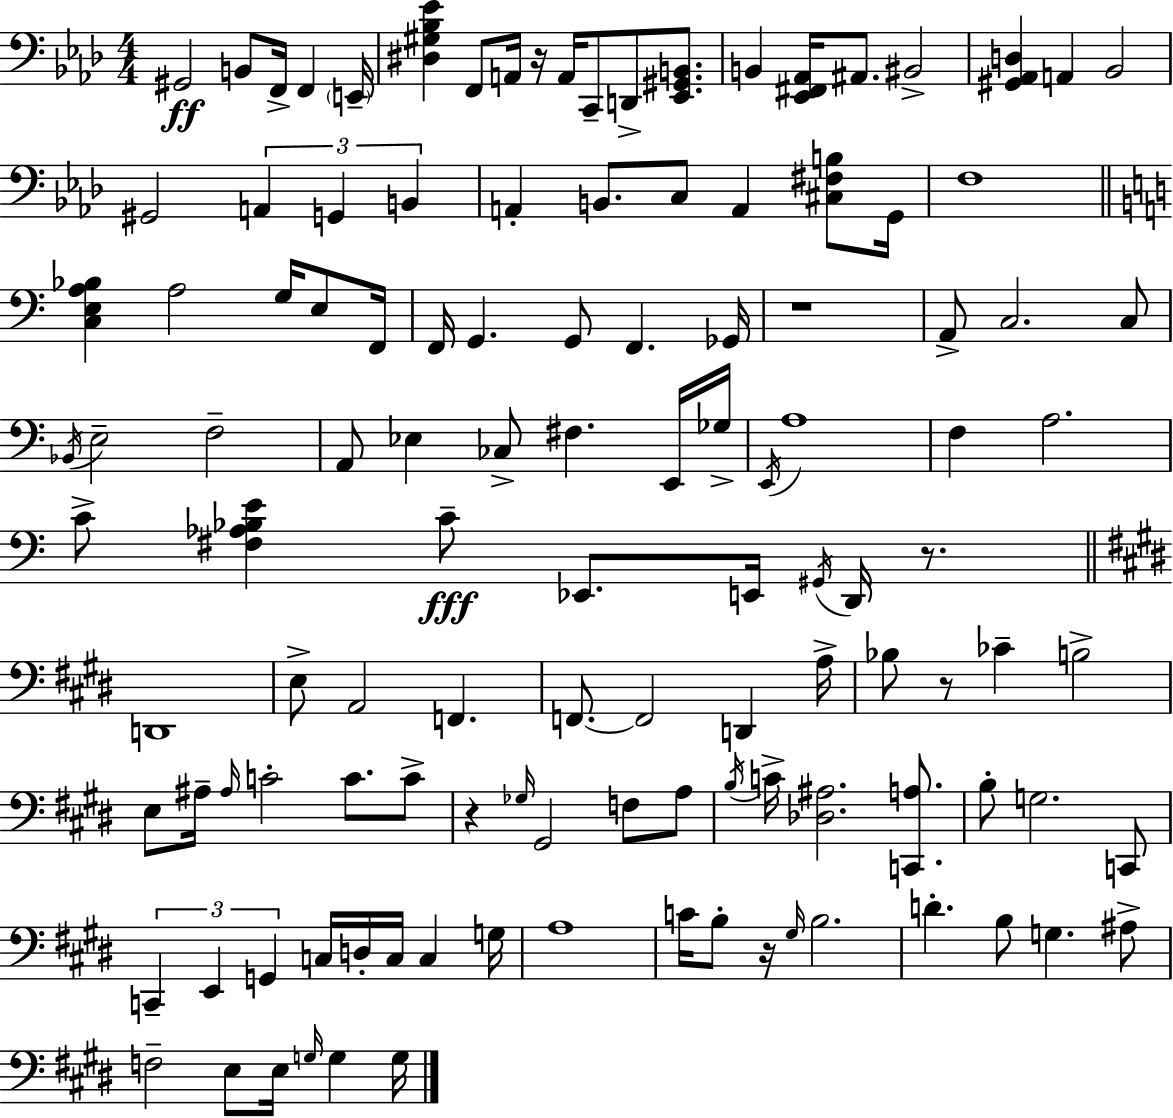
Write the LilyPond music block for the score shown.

{
  \clef bass
  \numericTimeSignature
  \time 4/4
  \key aes \major
  gis,2\ff b,8 f,16-> f,4 \parenthesize e,16-- | <dis gis bes ees'>4 f,8 a,16 r16 a,16 c,8-- d,8-> <ees, gis, b,>8. | b,4 <ees, fis, aes,>16 ais,8. bis,2-> | <gis, aes, d>4 a,4 bes,2 | \break gis,2 \tuplet 3/2 { a,4 g,4 b,4 } | a,4-. b,8. c8 a,4 <cis fis b>8 g,16 | f1 | \bar "||" \break \key c \major <c e a bes>4 a2 g16 e8 f,16 | f,16 g,4. g,8 f,4. ges,16 | r1 | a,8-> c2. c8 | \break \acciaccatura { bes,16 } e2-- f2-- | a,8 ees4 ces8-> fis4. e,16 ges16-> | \acciaccatura { e,16 } a1 | f4 a2. | \break c'8-> <fis aes bes e'>4 c'8--\fff ees,8. e,16 \acciaccatura { gis,16 } d,16 r8. | \bar "||" \break \key e \major d,1 | e8-> a,2 f,4. | f,8.~ f,2 d,4 a16-> | bes8 r8 ces'4-- b2-> | \break e8 ais16-- \grace { ais16 } c'2-. c'8. c'8-> | r4 \grace { ges16 } gis,2 f8 a8 | \acciaccatura { b16 } c'16-> <des ais>2. <c, a>8. | b8-. g2. c,8 | \break \tuplet 3/2 { c,4-- e,4 g,4 } c16 d16-. c16 c4 g16 | a1 | c'16 b8-. r16 \grace { gis16 } b2. | d'4.-. b8 g4. ais8-> | \break f2-- e8 e16 \grace { g16 } g4 g16 | \bar "|."
}